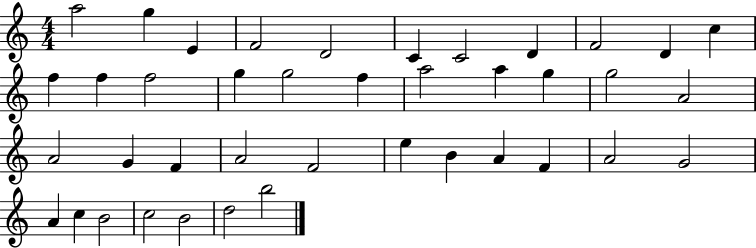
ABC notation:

X:1
T:
M:4/4
L:1/8
K:C
a4 g2 E2 | F4 D4 | C2 C4 D2 | F4 D2 c2 |
f2 f2 f4 | g2 g4 f2 | a4 a2 g2 | g4 A4 |
A4 G2 F2 | A4 F4 | e2 B2 A2 F2 | A4 G4 |
A2 c2 B4 | c4 B4 | d4 b4 |]